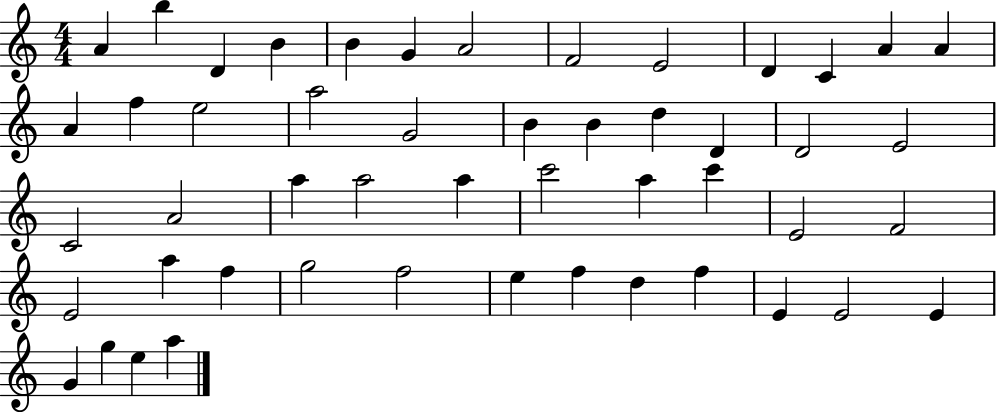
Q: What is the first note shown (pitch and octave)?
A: A4